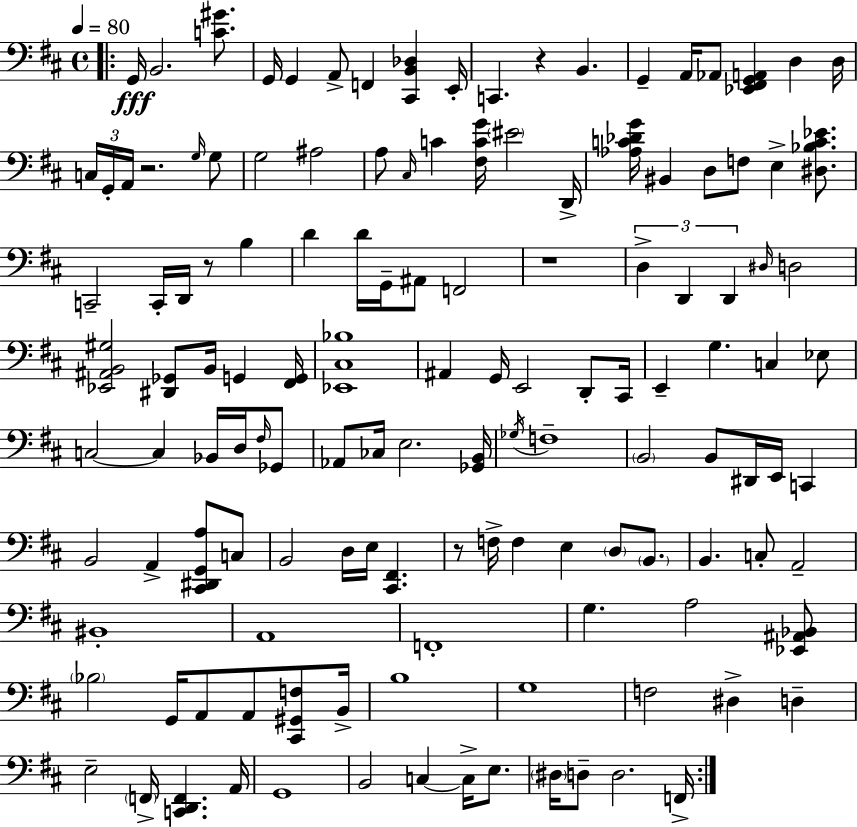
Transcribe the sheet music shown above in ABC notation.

X:1
T:
M:C
L:1/8
Q:1/4=80
K:D clef=bass
|: !fff!G,,/2 B,,6 [=C^G]3/2 | G,,/2 G,,2 !accent!A,, =F,,2 [C,,B,,_D,]2 .E,,/2 | =C,,3 z2 B,,3 | !tenuto!G,,2 A,,/2 _A,, [_E,,F,,G,,=A,,]2 D,2 D,/2 |
(3=C,/2 .G,,/2 A,,/2 z6 {G,/2} G, | G,4 ^A,4 | A, {C,/2} =C2 [F,=CG]/2 ^E4 !accent!D,,/2 | [_A,=C_DG]/2 ^B,,2 =D, =F, !accent!E,2 [^D,_B,=C_E]3/2 |
!tenuto!=C,,4 .=C,,/2 D,,/2 z B,2 | D2 D/2 !tenuto!G,,/2 ^A,, =F,,4 | z8 | (3!accent!D,2 D,,2 D,,2 {^D,/2} =D,4 |
[_E,,^A,,B,,^G,]4 [^D,,_G,,] B,,/2 =G,,2 [F,,=G,,]/2 | [_E,,C,_B,]8 | ^A,,2 G,,/2 E,,4 .D,, C,,/2 | !tenuto!E,,2 G,3 =C,2 _E, |
=C,4- =C,2 _B,,/2 D,/2 {F,/2} _G,, | _A,, _C,/2 E,6 [_G,,B,,]/2 | {/_G,/2} !tenuto!=F,8 | B,,4 B,, ^D,,/2 E,,/2 =C,,2 |
B,,4 !accent!A,,2 [C,,^D,,G,,A,] =C, | B,,4 D,/2 E,/2 [C,,F,,]3 | z !accent!=F,/2 =F,2 E,2 D, B,,3/2 | B,,3 .=C, !tenuto!A,,4 |
.^B,,8 | A,,8 | .=F,,8 | G,3 A,4 [_E,,^A,,_B,,] |
_B,4 G,,/2 A,, A,, [C,,^G,,=F,] !accent!=B,,/2 | B,8 | G,8 | =F,4 !accent!^D,2 !tenuto!=D,2 |
!tenuto!E,4 !accent!=F,,/2 [=C,,D,,=F,,]3 A,,/2 | G,,8 | B,,4 =C,2- !accent!=C,/2 E,3/2 | ^D,/2 !tenuto!=D, =D,6 !accent!=F,,/2 :|